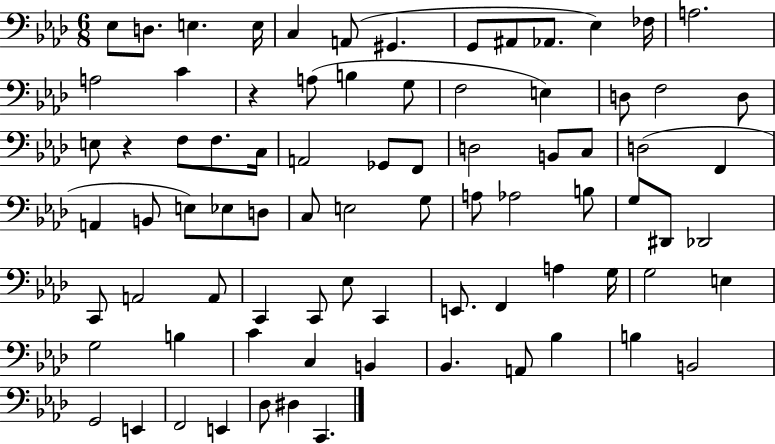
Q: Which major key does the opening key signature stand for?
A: Ab major